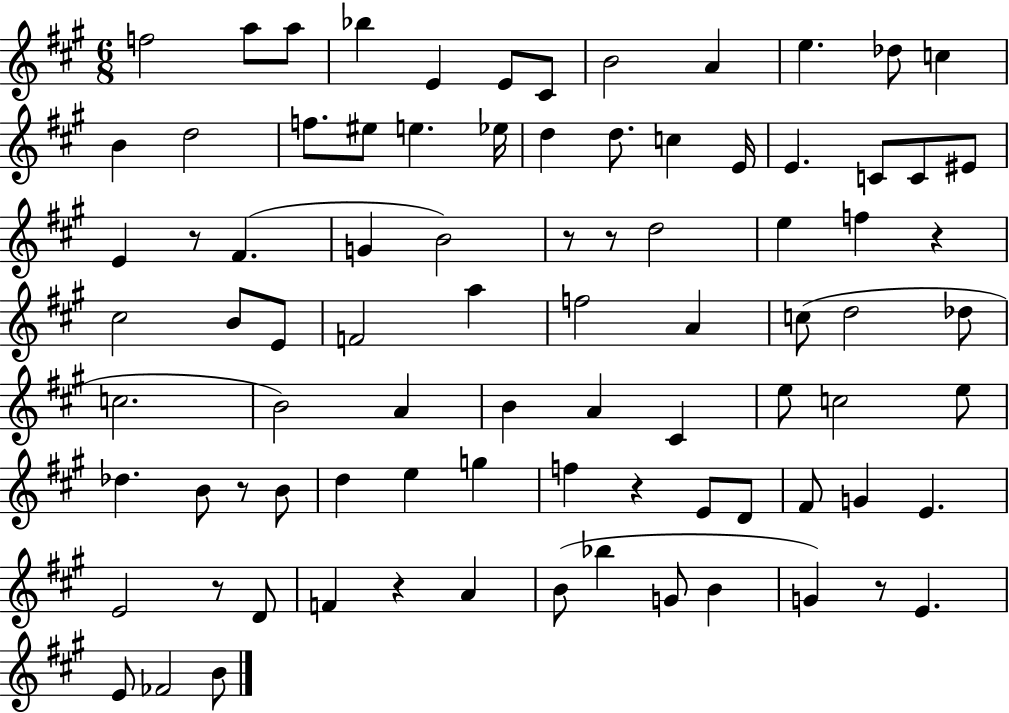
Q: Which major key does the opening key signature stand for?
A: A major